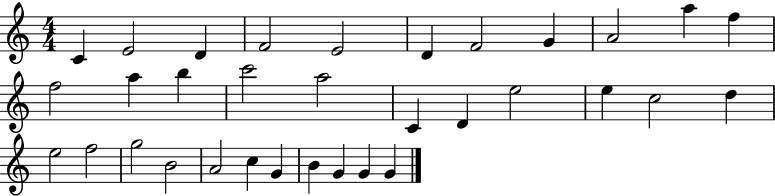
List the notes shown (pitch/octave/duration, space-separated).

C4/q E4/h D4/q F4/h E4/h D4/q F4/h G4/q A4/h A5/q F5/q F5/h A5/q B5/q C6/h A5/h C4/q D4/q E5/h E5/q C5/h D5/q E5/h F5/h G5/h B4/h A4/h C5/q G4/q B4/q G4/q G4/q G4/q